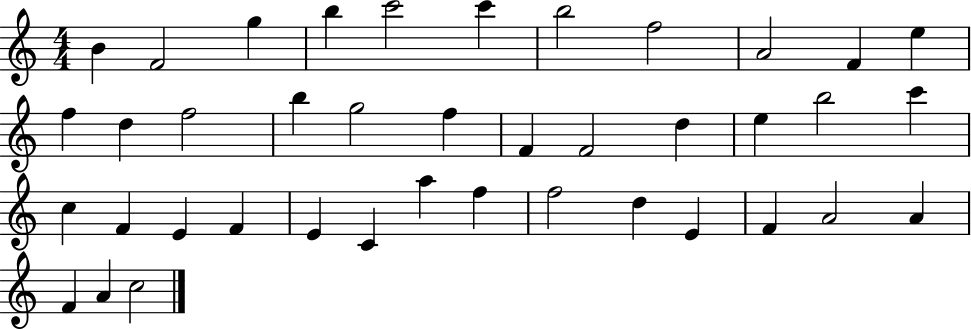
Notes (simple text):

B4/q F4/h G5/q B5/q C6/h C6/q B5/h F5/h A4/h F4/q E5/q F5/q D5/q F5/h B5/q G5/h F5/q F4/q F4/h D5/q E5/q B5/h C6/q C5/q F4/q E4/q F4/q E4/q C4/q A5/q F5/q F5/h D5/q E4/q F4/q A4/h A4/q F4/q A4/q C5/h